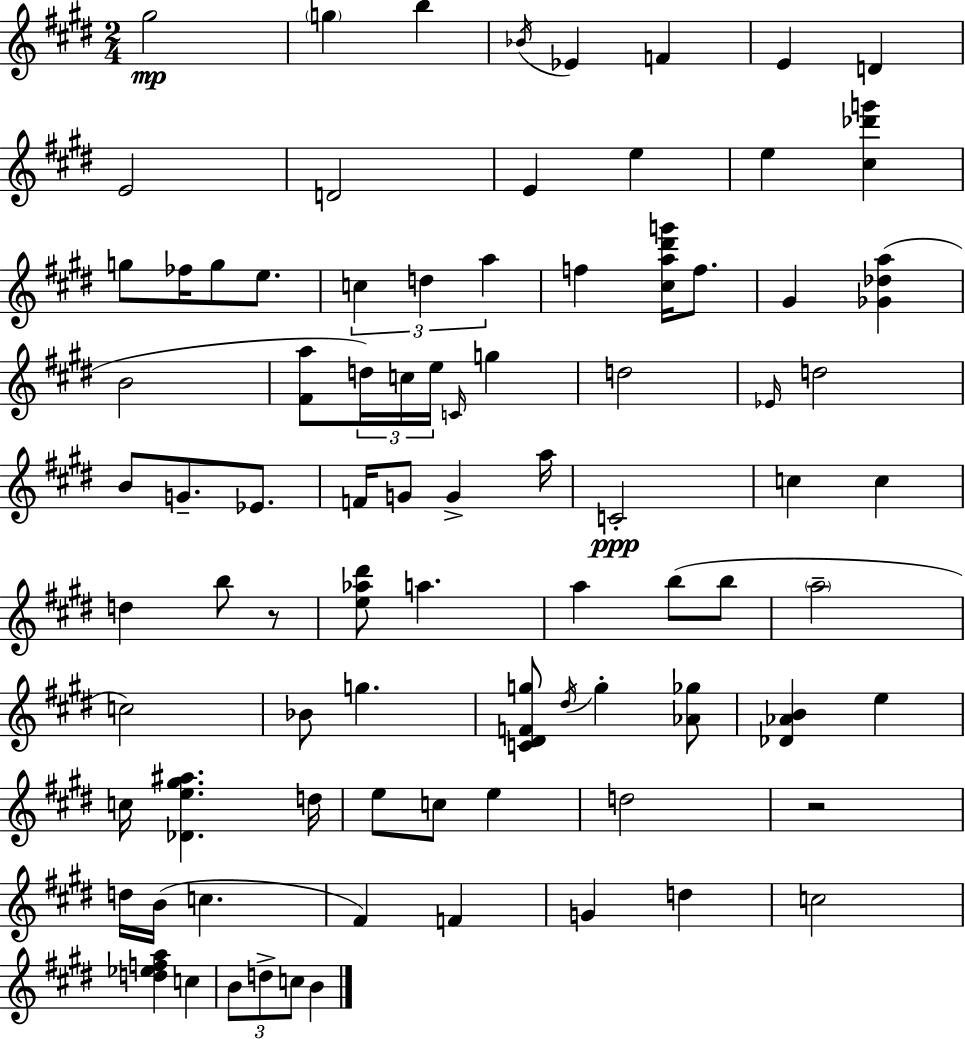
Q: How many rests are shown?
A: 2